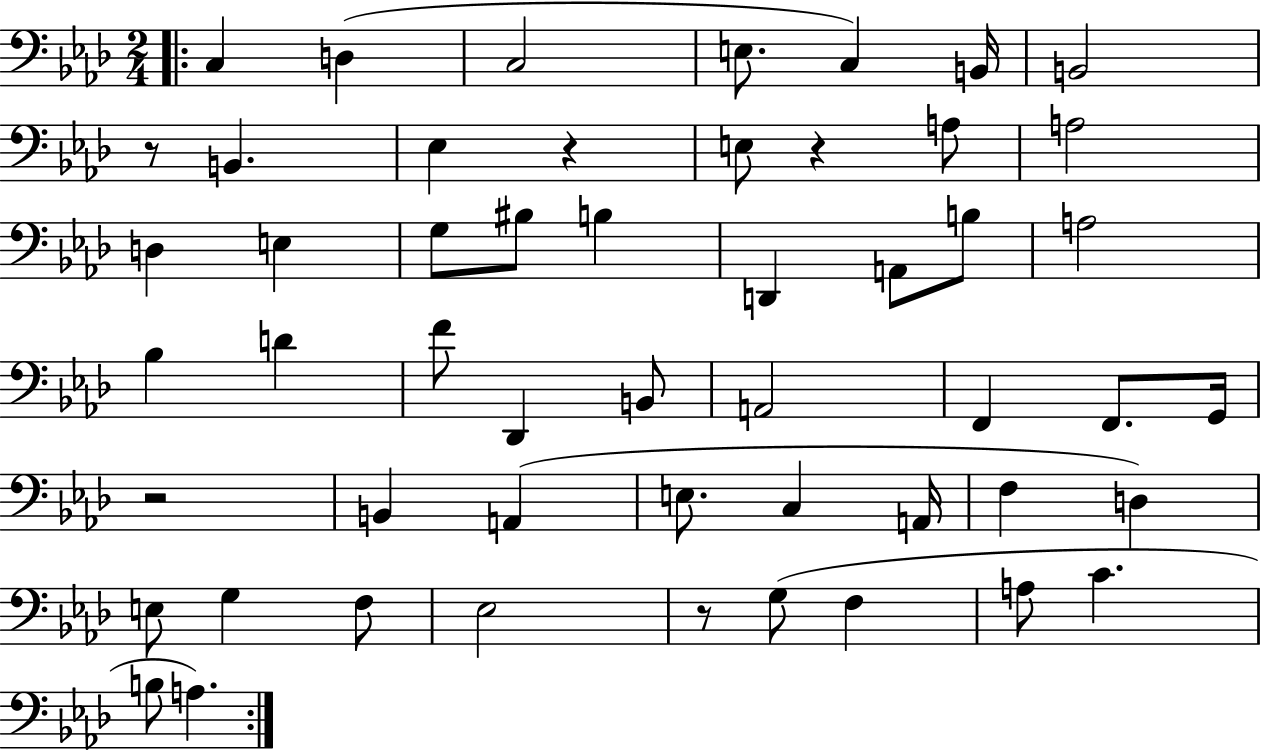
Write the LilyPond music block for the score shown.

{
  \clef bass
  \numericTimeSignature
  \time 2/4
  \key aes \major
  \repeat volta 2 { \bar ".|:" c4 d4( | c2 | e8. c4) b,16 | b,2 | \break r8 b,4. | ees4 r4 | e8 r4 a8 | a2 | \break d4 e4 | g8 bis8 b4 | d,4 a,8 b8 | a2 | \break bes4 d'4 | f'8 des,4 b,8 | a,2 | f,4 f,8. g,16 | \break r2 | b,4 a,4( | e8. c4 a,16 | f4 d4) | \break e8 g4 f8 | ees2 | r8 g8( f4 | a8 c'4. | \break b8 a4.) | }
}